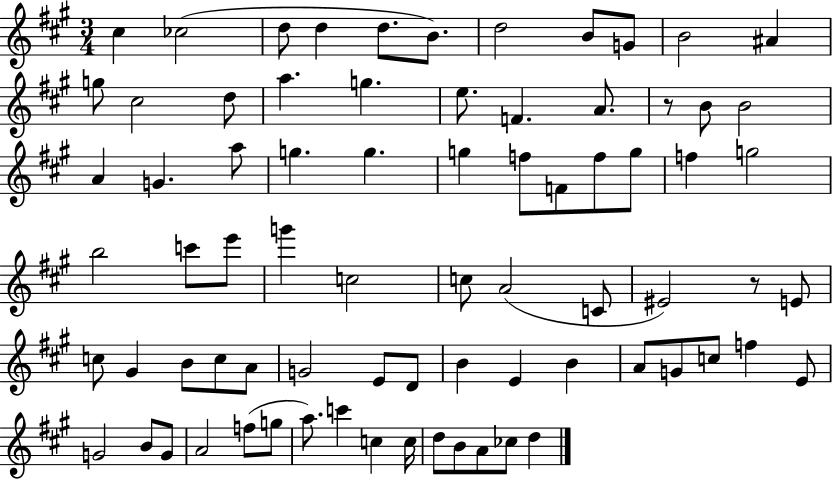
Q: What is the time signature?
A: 3/4